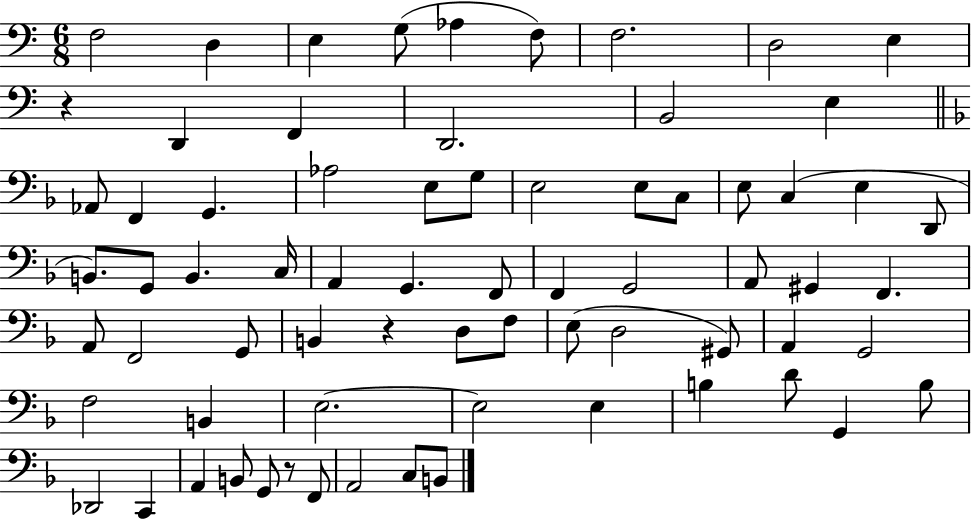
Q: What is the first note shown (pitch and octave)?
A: F3